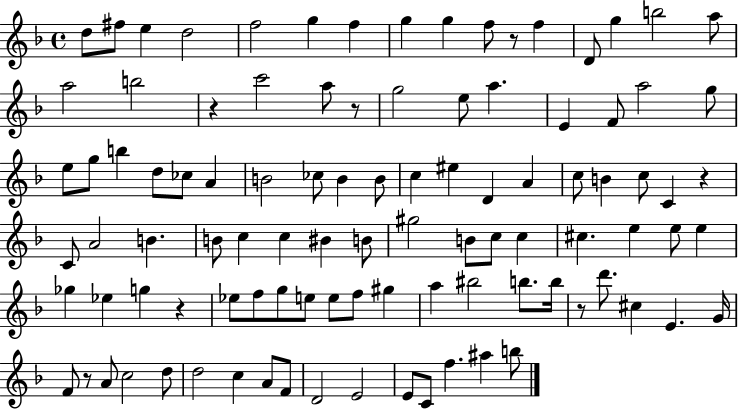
D5/e F#5/e E5/q D5/h F5/h G5/q F5/q G5/q G5/q F5/e R/e F5/q D4/e G5/q B5/h A5/e A5/h B5/h R/q C6/h A5/e R/e G5/h E5/e A5/q. E4/q F4/e A5/h G5/e E5/e G5/e B5/q D5/e Cb5/e A4/q B4/h Cb5/e B4/q B4/e C5/q E#5/q D4/q A4/q C5/e B4/q C5/e C4/q R/q C4/e A4/h B4/q. B4/e C5/q C5/q B#4/q B4/e G#5/h B4/e C5/e C5/q C#5/q. E5/q E5/e E5/q Gb5/q Eb5/q G5/q R/q Eb5/e F5/e G5/e E5/e E5/e F5/e G#5/q A5/q B#5/h B5/e. B5/s R/e D6/e. C#5/q E4/q. G4/s F4/e R/e A4/e C5/h D5/e D5/h C5/q A4/e F4/e D4/h E4/h E4/e C4/e F5/q. A#5/q B5/e